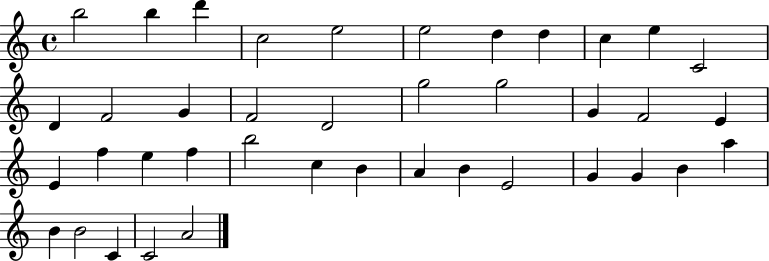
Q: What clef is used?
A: treble